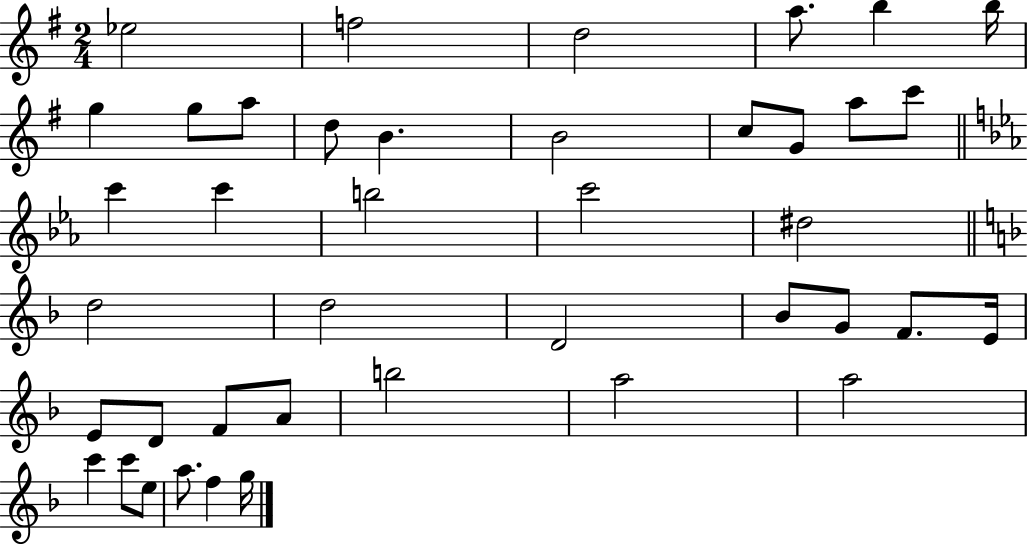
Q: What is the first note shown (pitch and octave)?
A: Eb5